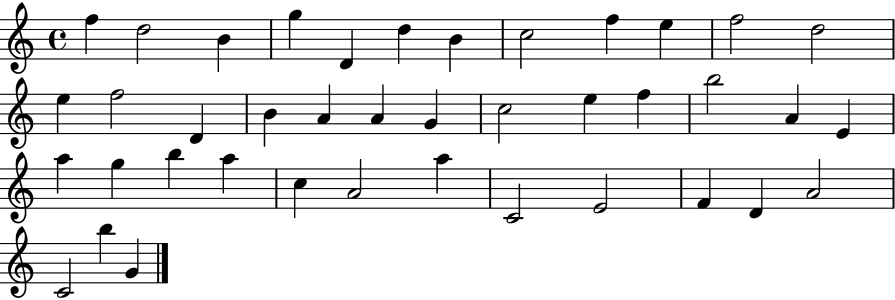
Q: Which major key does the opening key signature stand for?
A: C major